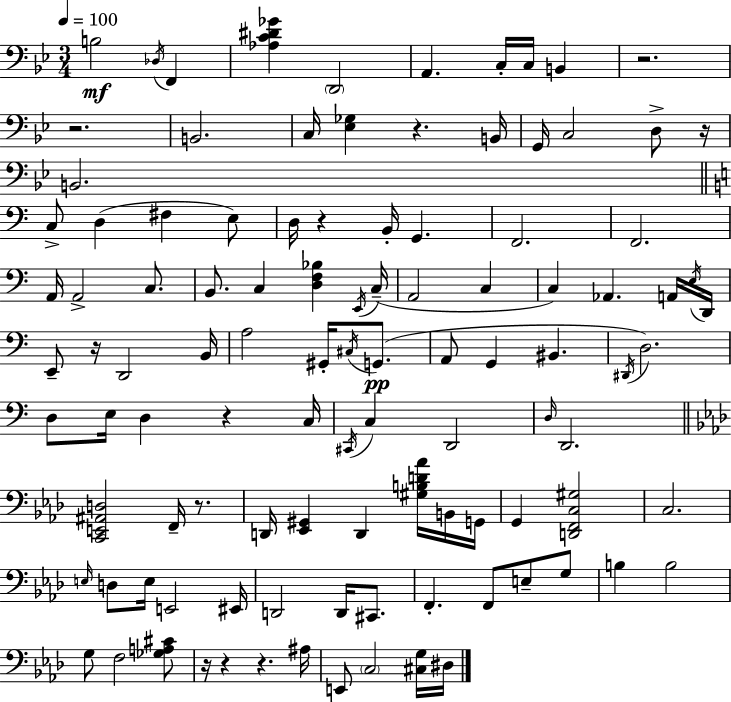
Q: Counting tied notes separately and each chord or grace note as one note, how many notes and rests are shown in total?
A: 106